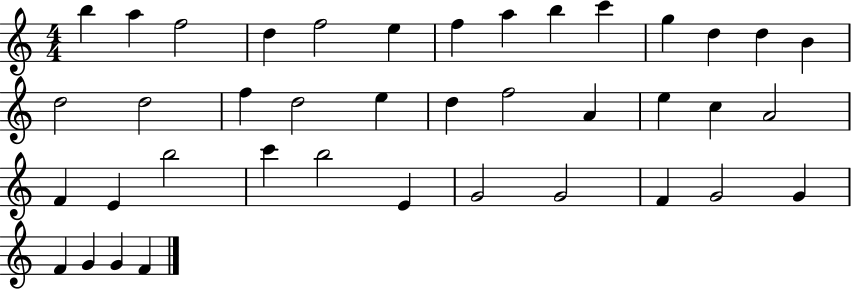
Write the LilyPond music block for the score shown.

{
  \clef treble
  \numericTimeSignature
  \time 4/4
  \key c \major
  b''4 a''4 f''2 | d''4 f''2 e''4 | f''4 a''4 b''4 c'''4 | g''4 d''4 d''4 b'4 | \break d''2 d''2 | f''4 d''2 e''4 | d''4 f''2 a'4 | e''4 c''4 a'2 | \break f'4 e'4 b''2 | c'''4 b''2 e'4 | g'2 g'2 | f'4 g'2 g'4 | \break f'4 g'4 g'4 f'4 | \bar "|."
}